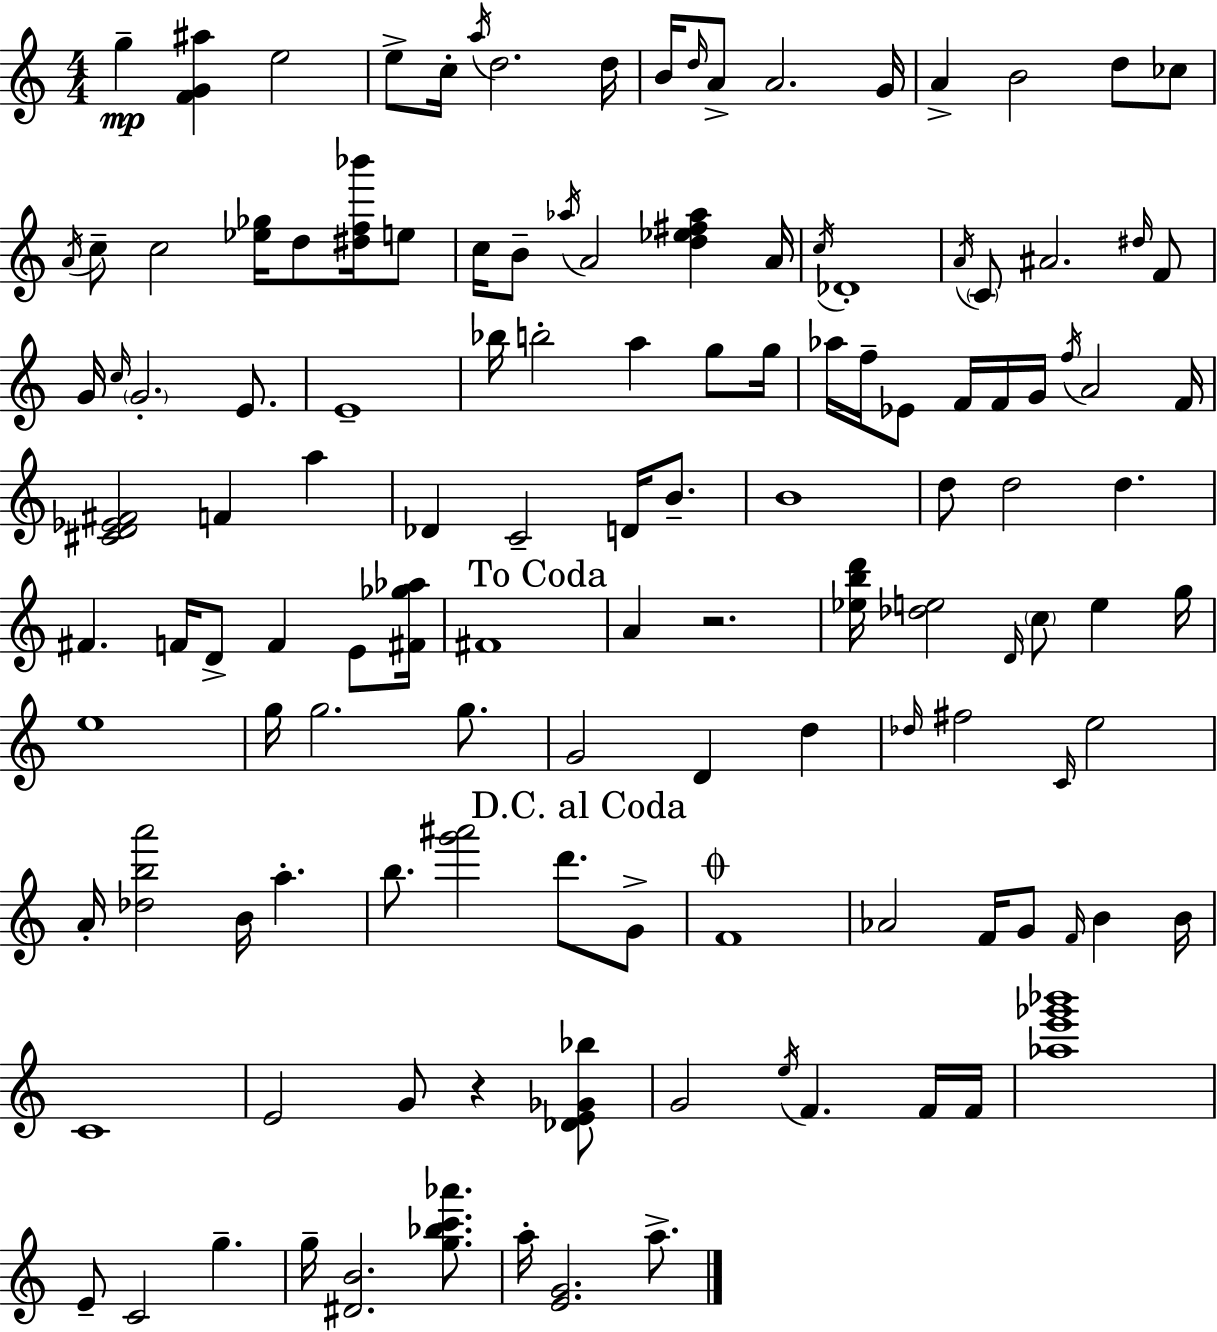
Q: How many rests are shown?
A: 2